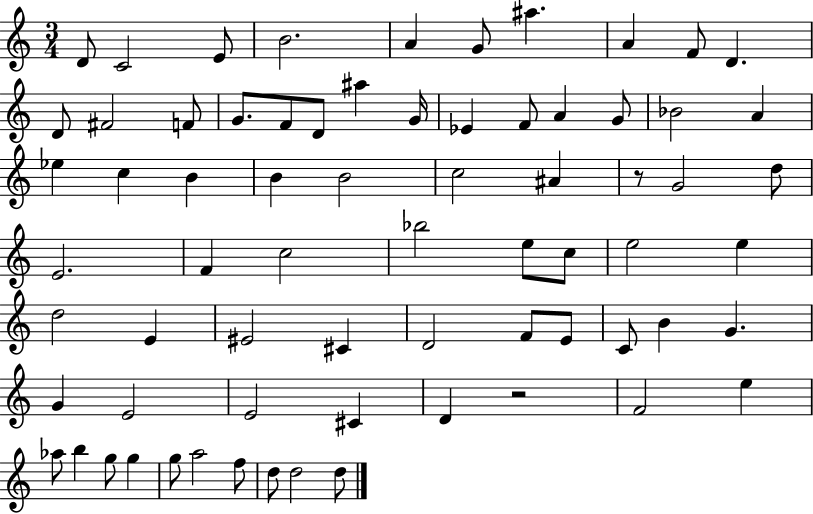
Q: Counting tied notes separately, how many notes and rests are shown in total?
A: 70